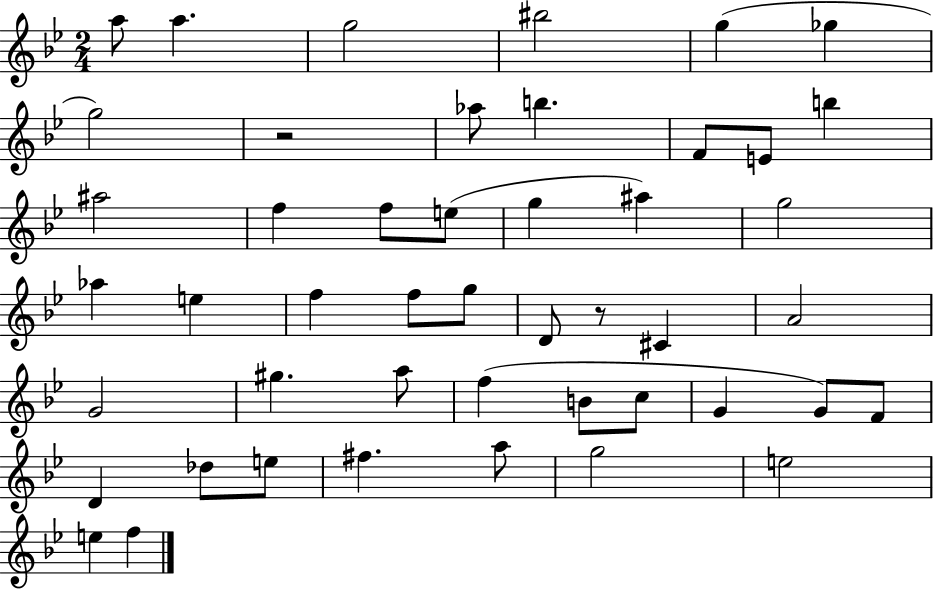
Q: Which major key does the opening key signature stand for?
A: Bb major